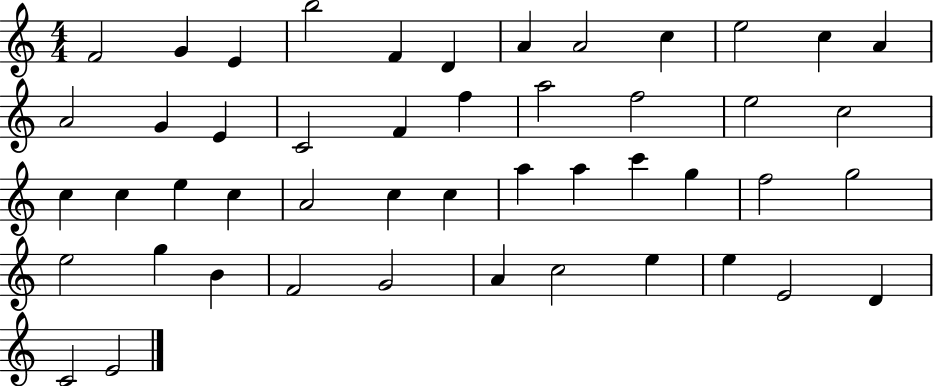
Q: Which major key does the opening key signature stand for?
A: C major